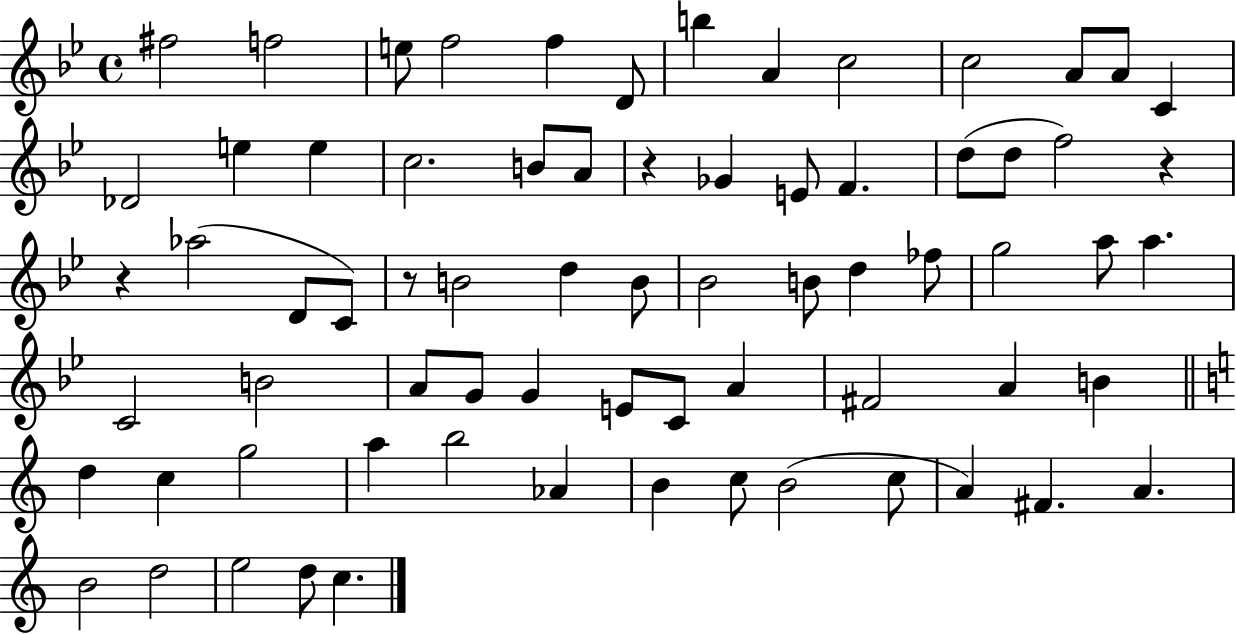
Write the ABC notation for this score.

X:1
T:
M:C
L:1/8
K:Bb
^f4 =f4 | =e f4 f2 D | =b2 A2 c4 | c4 A A C2 |
_D4 =e2 =e2 | c6 =B A | z2 _G2 =E F3 | (d d f4) z2 |
z2 (_a4 D C) | z =B4 d2 =B | B4 =B d2 _f | g4 a a3 |
C4 =B4 | A G G2 =E C A2 | ^F4 A2 =B2 ||
K:Am
d2 c2 g4 | a2 b4 _A2 | B2 c (B4 c | A2) ^F3 A3 |
B4 d4 | e4 d c3 |]